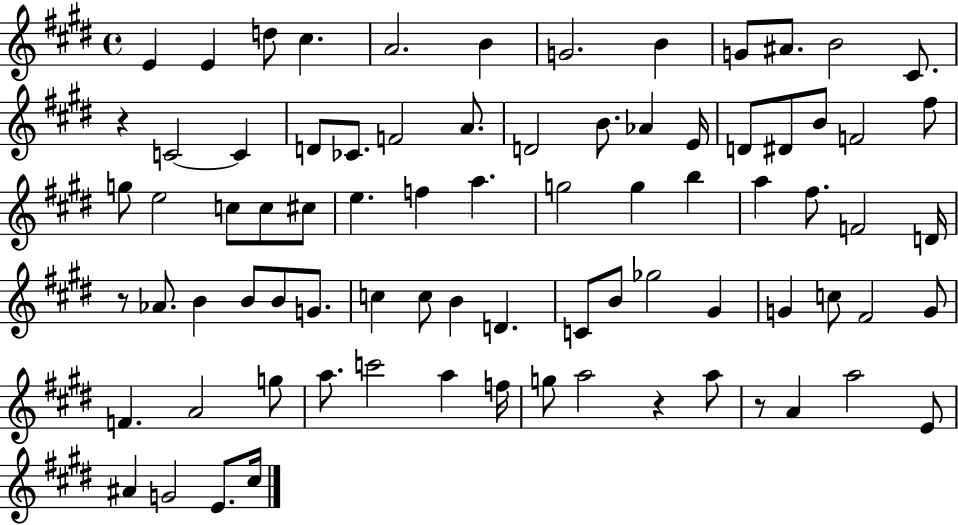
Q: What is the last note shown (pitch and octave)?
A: C#5